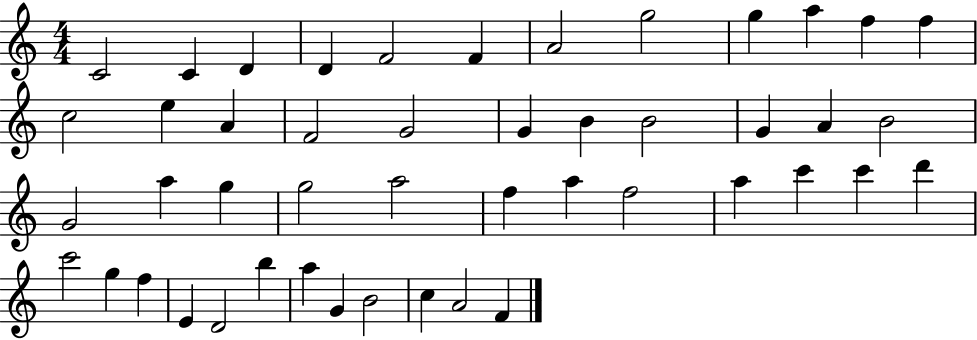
X:1
T:
M:4/4
L:1/8
K:C
C4 C2 D2 | D2 F4 F2 | A4 g4 | g2 a2 f2 f2 |
c4 e2 A2 | F4 G4 | G2 B2 B4 | G2 A2 B4 |
G4 a2 g2 | g4 a4 | f2 a2 f4 | a2 c'2 c'2 d'2 |
c'4 g2 f2 | E2 D4 b2 | a2 G2 B4 | c2 A4 F2 |]